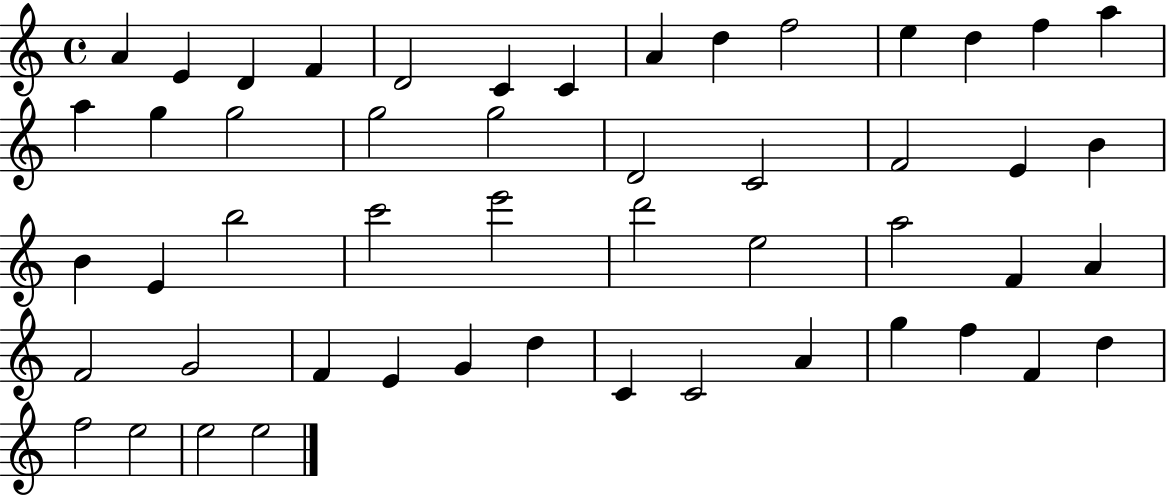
{
  \clef treble
  \time 4/4
  \defaultTimeSignature
  \key c \major
  a'4 e'4 d'4 f'4 | d'2 c'4 c'4 | a'4 d''4 f''2 | e''4 d''4 f''4 a''4 | \break a''4 g''4 g''2 | g''2 g''2 | d'2 c'2 | f'2 e'4 b'4 | \break b'4 e'4 b''2 | c'''2 e'''2 | d'''2 e''2 | a''2 f'4 a'4 | \break f'2 g'2 | f'4 e'4 g'4 d''4 | c'4 c'2 a'4 | g''4 f''4 f'4 d''4 | \break f''2 e''2 | e''2 e''2 | \bar "|."
}